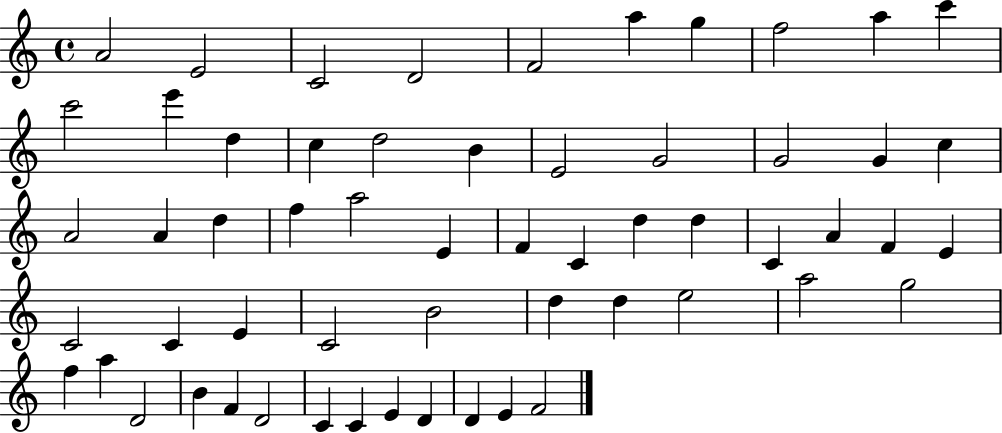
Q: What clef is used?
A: treble